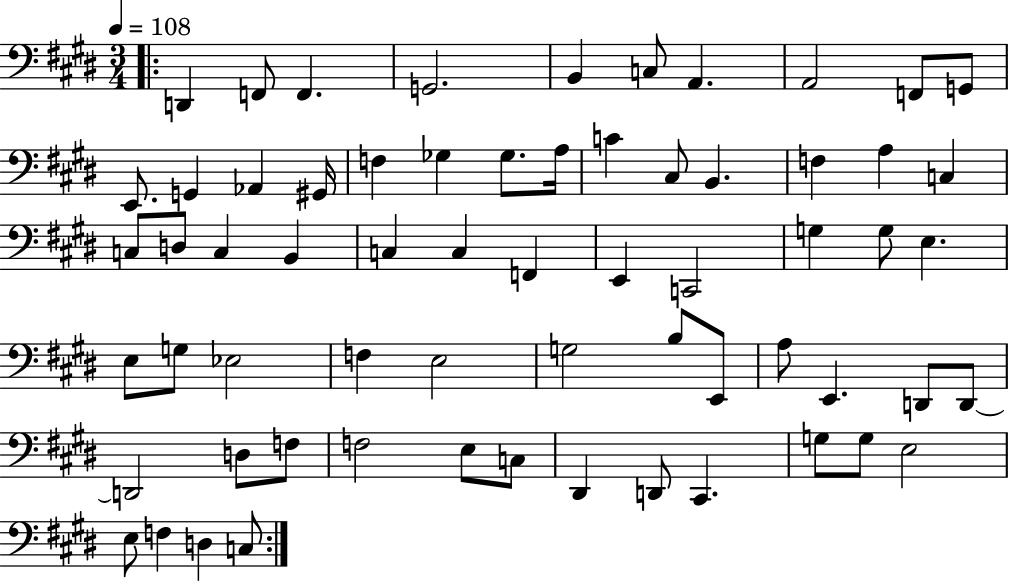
X:1
T:
M:3/4
L:1/8
Q:1/4=108
K:E clef=bass
|: =D,,2 =F,, =F,,3 | =G,,6 | B,,2 =C, A,,3 | A,,4 =F,, =G,, |
E,,3/2 =G,,2 _A,,2 ^G,,/2 | =F,2 _G,2 _G,3/2 A,/2 | =C2 ^C, B,,3 | =F,2 A,2 =C,2 |
=C, =D, =C,2 B,,2 | =C,2 =C,2 =F,,2 | E,,2 =C,,4 | =G,2 =G, E,3 |
E, =G, _E,4 | =F,2 E,4 | =G,4 B, E,, | A, E,,3 =D,, =D,,- |
=D,,4 =D, =F, | =F,4 E, =C, | D,,2 =D,, C,,3 | =G, =G, E,4 |
E, =F,2 =D,2 =C, :|